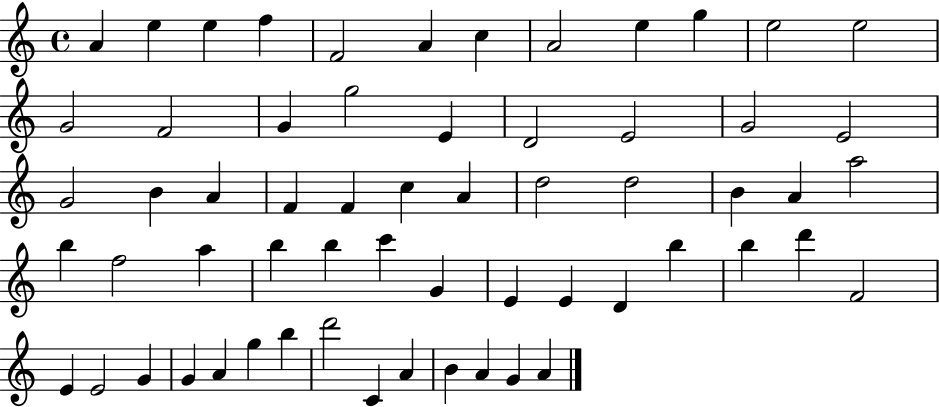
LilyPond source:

{
  \clef treble
  \time 4/4
  \defaultTimeSignature
  \key c \major
  a'4 e''4 e''4 f''4 | f'2 a'4 c''4 | a'2 e''4 g''4 | e''2 e''2 | \break g'2 f'2 | g'4 g''2 e'4 | d'2 e'2 | g'2 e'2 | \break g'2 b'4 a'4 | f'4 f'4 c''4 a'4 | d''2 d''2 | b'4 a'4 a''2 | \break b''4 f''2 a''4 | b''4 b''4 c'''4 g'4 | e'4 e'4 d'4 b''4 | b''4 d'''4 f'2 | \break e'4 e'2 g'4 | g'4 a'4 g''4 b''4 | d'''2 c'4 a'4 | b'4 a'4 g'4 a'4 | \break \bar "|."
}